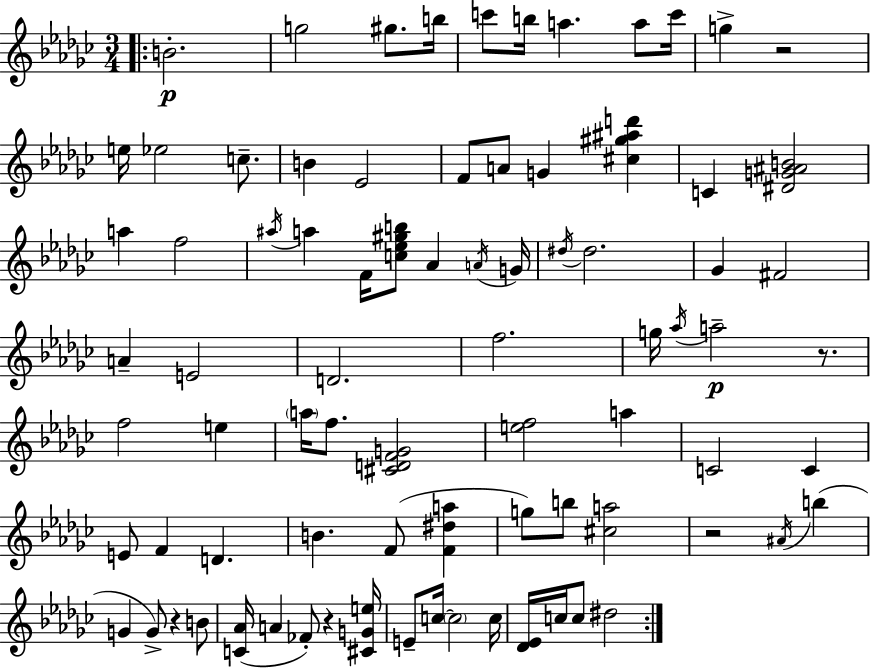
B4/h. G5/h G#5/e. B5/s C6/e B5/s A5/q. A5/e C6/s G5/q R/h E5/s Eb5/h C5/e. B4/q Eb4/h F4/e A4/e G4/q [C#5,G#5,A#5,D6]/q C4/q [D#4,G4,A#4,B4]/h A5/q F5/h {A#5/s} A5/q F4/s [C5,Eb5,G#5,B5]/e Ab4/q {A4/s} G4/s {D#5/s} D#5/h. Gb4/q F#4/h A4/q E4/h D4/h. F5/h. G5/s {Ab5/s} A5/h R/e. F5/h E5/q A5/s F5/e. [C#4,D4,F4,G4]/h [E5,F5]/h A5/q C4/h C4/q E4/e F4/q D4/q. B4/q. F4/e [F4,D#5,A5]/q G5/e B5/e [C#5,A5]/h R/h {A#4/s} B5/q G4/q G4/e R/q B4/e [C4,Ab4]/s A4/q Fb4/e R/q [C#4,G4,E5]/s E4/e C5/s C5/h C5/s [Db4,Eb4]/s C5/s C5/e D#5/h